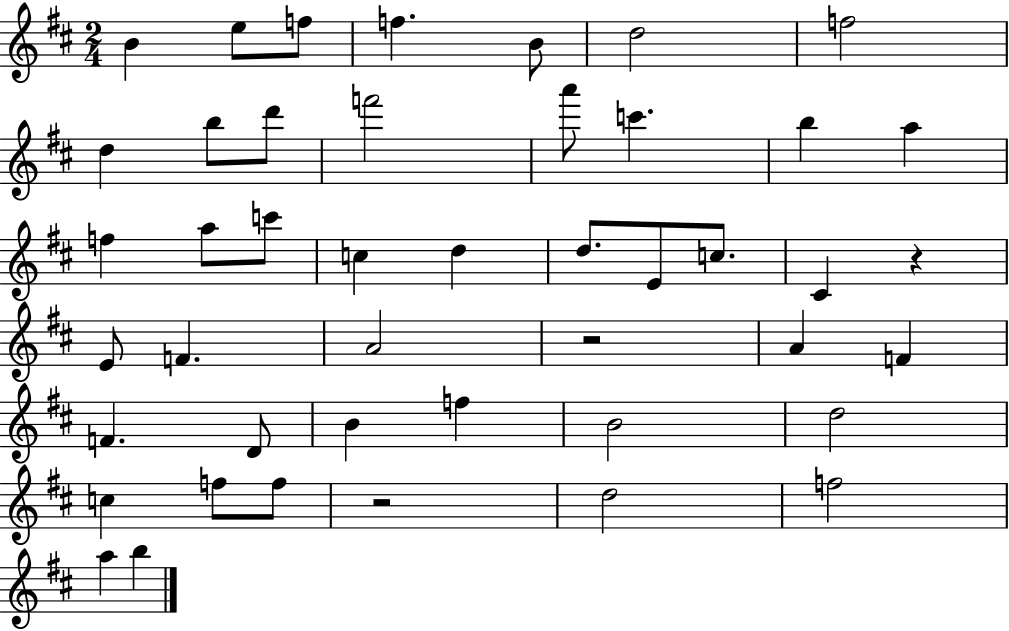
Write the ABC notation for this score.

X:1
T:
M:2/4
L:1/8
K:D
B2 e =f | =f3 B | d4 | =f4 |
d2 b d' | =f'4 | a' =c'3 | b2 a2 |
=f2 a =c' | =c2 d2 | d3/2 E =c3/2 | C2 z2 |
E =F3 | A4 | z4 | A2 =F2 |
=F3 D | B2 =f2 | B4 | d4 |
=c2 =f =f | z4 | d4 | =f4 |
a2 b2 |]